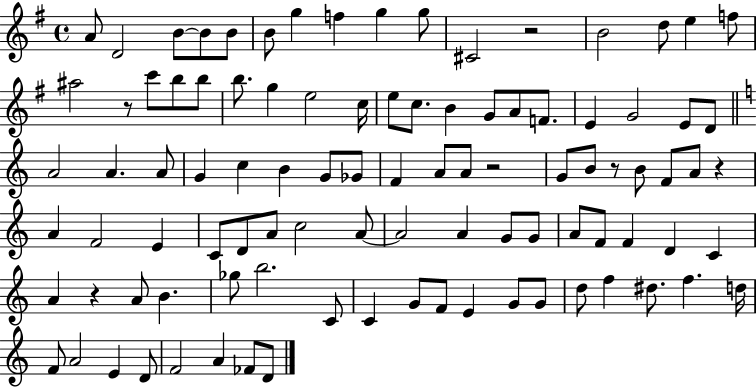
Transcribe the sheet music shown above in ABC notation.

X:1
T:
M:C
L:1/8
K:G
A D4 B- B B | B g2 =f2 g2 g | ^C4 z4 | B4 d e2 =f |
^a4 z c' b b | b3/2 g2 e4 c/2 | e c3/2 B2 G A =F3/2 | E2 G4 E D ||
K:C
A4 A3 A | G2 c2 B2 G _G | F2 A A z4 | G B z B F A z2 |
A2 F4 E2 | C D A c4 A- | A4 A2 G G | A F F2 D2 C2 |
A2 z2 A B3 | _g b6 C | C2 G F E2 G G | d f2 ^d3/2 f3 =d/2 |
F A4 E2 D | F4 A2 _F D |]